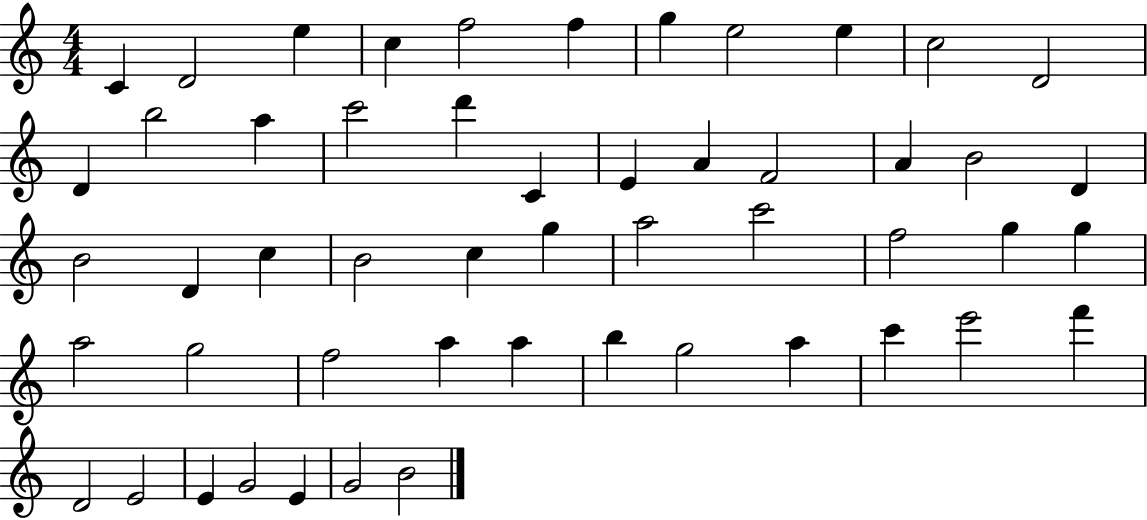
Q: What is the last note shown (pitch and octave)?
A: B4